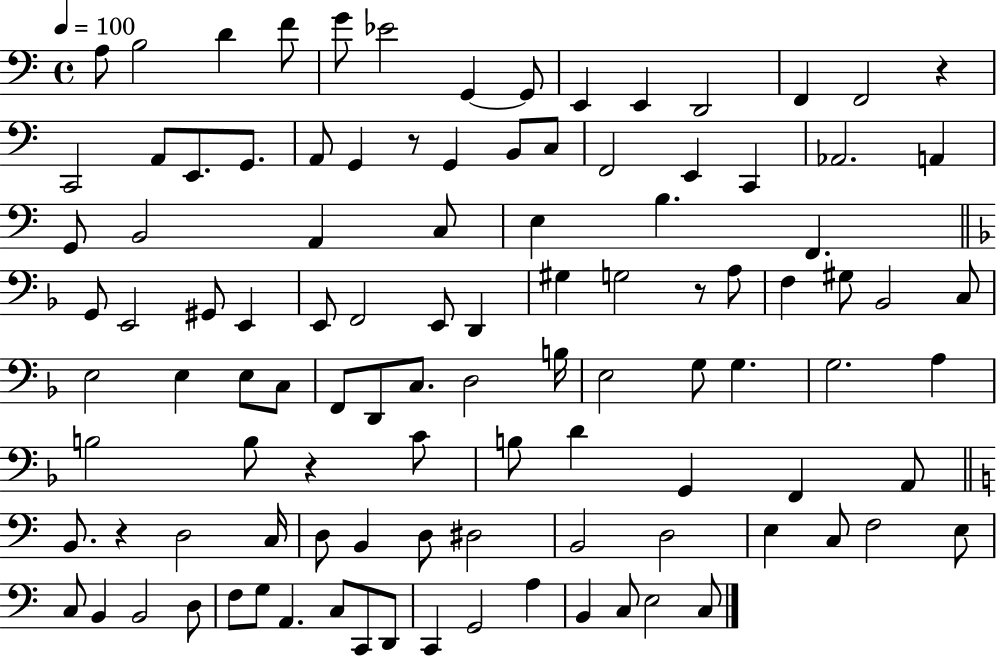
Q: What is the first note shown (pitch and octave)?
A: A3